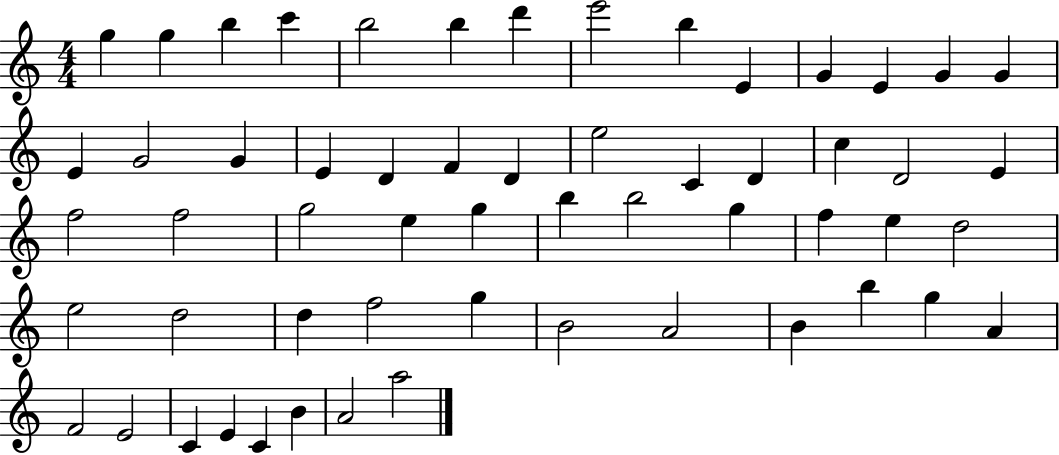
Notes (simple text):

G5/q G5/q B5/q C6/q B5/h B5/q D6/q E6/h B5/q E4/q G4/q E4/q G4/q G4/q E4/q G4/h G4/q E4/q D4/q F4/q D4/q E5/h C4/q D4/q C5/q D4/h E4/q F5/h F5/h G5/h E5/q G5/q B5/q B5/h G5/q F5/q E5/q D5/h E5/h D5/h D5/q F5/h G5/q B4/h A4/h B4/q B5/q G5/q A4/q F4/h E4/h C4/q E4/q C4/q B4/q A4/h A5/h